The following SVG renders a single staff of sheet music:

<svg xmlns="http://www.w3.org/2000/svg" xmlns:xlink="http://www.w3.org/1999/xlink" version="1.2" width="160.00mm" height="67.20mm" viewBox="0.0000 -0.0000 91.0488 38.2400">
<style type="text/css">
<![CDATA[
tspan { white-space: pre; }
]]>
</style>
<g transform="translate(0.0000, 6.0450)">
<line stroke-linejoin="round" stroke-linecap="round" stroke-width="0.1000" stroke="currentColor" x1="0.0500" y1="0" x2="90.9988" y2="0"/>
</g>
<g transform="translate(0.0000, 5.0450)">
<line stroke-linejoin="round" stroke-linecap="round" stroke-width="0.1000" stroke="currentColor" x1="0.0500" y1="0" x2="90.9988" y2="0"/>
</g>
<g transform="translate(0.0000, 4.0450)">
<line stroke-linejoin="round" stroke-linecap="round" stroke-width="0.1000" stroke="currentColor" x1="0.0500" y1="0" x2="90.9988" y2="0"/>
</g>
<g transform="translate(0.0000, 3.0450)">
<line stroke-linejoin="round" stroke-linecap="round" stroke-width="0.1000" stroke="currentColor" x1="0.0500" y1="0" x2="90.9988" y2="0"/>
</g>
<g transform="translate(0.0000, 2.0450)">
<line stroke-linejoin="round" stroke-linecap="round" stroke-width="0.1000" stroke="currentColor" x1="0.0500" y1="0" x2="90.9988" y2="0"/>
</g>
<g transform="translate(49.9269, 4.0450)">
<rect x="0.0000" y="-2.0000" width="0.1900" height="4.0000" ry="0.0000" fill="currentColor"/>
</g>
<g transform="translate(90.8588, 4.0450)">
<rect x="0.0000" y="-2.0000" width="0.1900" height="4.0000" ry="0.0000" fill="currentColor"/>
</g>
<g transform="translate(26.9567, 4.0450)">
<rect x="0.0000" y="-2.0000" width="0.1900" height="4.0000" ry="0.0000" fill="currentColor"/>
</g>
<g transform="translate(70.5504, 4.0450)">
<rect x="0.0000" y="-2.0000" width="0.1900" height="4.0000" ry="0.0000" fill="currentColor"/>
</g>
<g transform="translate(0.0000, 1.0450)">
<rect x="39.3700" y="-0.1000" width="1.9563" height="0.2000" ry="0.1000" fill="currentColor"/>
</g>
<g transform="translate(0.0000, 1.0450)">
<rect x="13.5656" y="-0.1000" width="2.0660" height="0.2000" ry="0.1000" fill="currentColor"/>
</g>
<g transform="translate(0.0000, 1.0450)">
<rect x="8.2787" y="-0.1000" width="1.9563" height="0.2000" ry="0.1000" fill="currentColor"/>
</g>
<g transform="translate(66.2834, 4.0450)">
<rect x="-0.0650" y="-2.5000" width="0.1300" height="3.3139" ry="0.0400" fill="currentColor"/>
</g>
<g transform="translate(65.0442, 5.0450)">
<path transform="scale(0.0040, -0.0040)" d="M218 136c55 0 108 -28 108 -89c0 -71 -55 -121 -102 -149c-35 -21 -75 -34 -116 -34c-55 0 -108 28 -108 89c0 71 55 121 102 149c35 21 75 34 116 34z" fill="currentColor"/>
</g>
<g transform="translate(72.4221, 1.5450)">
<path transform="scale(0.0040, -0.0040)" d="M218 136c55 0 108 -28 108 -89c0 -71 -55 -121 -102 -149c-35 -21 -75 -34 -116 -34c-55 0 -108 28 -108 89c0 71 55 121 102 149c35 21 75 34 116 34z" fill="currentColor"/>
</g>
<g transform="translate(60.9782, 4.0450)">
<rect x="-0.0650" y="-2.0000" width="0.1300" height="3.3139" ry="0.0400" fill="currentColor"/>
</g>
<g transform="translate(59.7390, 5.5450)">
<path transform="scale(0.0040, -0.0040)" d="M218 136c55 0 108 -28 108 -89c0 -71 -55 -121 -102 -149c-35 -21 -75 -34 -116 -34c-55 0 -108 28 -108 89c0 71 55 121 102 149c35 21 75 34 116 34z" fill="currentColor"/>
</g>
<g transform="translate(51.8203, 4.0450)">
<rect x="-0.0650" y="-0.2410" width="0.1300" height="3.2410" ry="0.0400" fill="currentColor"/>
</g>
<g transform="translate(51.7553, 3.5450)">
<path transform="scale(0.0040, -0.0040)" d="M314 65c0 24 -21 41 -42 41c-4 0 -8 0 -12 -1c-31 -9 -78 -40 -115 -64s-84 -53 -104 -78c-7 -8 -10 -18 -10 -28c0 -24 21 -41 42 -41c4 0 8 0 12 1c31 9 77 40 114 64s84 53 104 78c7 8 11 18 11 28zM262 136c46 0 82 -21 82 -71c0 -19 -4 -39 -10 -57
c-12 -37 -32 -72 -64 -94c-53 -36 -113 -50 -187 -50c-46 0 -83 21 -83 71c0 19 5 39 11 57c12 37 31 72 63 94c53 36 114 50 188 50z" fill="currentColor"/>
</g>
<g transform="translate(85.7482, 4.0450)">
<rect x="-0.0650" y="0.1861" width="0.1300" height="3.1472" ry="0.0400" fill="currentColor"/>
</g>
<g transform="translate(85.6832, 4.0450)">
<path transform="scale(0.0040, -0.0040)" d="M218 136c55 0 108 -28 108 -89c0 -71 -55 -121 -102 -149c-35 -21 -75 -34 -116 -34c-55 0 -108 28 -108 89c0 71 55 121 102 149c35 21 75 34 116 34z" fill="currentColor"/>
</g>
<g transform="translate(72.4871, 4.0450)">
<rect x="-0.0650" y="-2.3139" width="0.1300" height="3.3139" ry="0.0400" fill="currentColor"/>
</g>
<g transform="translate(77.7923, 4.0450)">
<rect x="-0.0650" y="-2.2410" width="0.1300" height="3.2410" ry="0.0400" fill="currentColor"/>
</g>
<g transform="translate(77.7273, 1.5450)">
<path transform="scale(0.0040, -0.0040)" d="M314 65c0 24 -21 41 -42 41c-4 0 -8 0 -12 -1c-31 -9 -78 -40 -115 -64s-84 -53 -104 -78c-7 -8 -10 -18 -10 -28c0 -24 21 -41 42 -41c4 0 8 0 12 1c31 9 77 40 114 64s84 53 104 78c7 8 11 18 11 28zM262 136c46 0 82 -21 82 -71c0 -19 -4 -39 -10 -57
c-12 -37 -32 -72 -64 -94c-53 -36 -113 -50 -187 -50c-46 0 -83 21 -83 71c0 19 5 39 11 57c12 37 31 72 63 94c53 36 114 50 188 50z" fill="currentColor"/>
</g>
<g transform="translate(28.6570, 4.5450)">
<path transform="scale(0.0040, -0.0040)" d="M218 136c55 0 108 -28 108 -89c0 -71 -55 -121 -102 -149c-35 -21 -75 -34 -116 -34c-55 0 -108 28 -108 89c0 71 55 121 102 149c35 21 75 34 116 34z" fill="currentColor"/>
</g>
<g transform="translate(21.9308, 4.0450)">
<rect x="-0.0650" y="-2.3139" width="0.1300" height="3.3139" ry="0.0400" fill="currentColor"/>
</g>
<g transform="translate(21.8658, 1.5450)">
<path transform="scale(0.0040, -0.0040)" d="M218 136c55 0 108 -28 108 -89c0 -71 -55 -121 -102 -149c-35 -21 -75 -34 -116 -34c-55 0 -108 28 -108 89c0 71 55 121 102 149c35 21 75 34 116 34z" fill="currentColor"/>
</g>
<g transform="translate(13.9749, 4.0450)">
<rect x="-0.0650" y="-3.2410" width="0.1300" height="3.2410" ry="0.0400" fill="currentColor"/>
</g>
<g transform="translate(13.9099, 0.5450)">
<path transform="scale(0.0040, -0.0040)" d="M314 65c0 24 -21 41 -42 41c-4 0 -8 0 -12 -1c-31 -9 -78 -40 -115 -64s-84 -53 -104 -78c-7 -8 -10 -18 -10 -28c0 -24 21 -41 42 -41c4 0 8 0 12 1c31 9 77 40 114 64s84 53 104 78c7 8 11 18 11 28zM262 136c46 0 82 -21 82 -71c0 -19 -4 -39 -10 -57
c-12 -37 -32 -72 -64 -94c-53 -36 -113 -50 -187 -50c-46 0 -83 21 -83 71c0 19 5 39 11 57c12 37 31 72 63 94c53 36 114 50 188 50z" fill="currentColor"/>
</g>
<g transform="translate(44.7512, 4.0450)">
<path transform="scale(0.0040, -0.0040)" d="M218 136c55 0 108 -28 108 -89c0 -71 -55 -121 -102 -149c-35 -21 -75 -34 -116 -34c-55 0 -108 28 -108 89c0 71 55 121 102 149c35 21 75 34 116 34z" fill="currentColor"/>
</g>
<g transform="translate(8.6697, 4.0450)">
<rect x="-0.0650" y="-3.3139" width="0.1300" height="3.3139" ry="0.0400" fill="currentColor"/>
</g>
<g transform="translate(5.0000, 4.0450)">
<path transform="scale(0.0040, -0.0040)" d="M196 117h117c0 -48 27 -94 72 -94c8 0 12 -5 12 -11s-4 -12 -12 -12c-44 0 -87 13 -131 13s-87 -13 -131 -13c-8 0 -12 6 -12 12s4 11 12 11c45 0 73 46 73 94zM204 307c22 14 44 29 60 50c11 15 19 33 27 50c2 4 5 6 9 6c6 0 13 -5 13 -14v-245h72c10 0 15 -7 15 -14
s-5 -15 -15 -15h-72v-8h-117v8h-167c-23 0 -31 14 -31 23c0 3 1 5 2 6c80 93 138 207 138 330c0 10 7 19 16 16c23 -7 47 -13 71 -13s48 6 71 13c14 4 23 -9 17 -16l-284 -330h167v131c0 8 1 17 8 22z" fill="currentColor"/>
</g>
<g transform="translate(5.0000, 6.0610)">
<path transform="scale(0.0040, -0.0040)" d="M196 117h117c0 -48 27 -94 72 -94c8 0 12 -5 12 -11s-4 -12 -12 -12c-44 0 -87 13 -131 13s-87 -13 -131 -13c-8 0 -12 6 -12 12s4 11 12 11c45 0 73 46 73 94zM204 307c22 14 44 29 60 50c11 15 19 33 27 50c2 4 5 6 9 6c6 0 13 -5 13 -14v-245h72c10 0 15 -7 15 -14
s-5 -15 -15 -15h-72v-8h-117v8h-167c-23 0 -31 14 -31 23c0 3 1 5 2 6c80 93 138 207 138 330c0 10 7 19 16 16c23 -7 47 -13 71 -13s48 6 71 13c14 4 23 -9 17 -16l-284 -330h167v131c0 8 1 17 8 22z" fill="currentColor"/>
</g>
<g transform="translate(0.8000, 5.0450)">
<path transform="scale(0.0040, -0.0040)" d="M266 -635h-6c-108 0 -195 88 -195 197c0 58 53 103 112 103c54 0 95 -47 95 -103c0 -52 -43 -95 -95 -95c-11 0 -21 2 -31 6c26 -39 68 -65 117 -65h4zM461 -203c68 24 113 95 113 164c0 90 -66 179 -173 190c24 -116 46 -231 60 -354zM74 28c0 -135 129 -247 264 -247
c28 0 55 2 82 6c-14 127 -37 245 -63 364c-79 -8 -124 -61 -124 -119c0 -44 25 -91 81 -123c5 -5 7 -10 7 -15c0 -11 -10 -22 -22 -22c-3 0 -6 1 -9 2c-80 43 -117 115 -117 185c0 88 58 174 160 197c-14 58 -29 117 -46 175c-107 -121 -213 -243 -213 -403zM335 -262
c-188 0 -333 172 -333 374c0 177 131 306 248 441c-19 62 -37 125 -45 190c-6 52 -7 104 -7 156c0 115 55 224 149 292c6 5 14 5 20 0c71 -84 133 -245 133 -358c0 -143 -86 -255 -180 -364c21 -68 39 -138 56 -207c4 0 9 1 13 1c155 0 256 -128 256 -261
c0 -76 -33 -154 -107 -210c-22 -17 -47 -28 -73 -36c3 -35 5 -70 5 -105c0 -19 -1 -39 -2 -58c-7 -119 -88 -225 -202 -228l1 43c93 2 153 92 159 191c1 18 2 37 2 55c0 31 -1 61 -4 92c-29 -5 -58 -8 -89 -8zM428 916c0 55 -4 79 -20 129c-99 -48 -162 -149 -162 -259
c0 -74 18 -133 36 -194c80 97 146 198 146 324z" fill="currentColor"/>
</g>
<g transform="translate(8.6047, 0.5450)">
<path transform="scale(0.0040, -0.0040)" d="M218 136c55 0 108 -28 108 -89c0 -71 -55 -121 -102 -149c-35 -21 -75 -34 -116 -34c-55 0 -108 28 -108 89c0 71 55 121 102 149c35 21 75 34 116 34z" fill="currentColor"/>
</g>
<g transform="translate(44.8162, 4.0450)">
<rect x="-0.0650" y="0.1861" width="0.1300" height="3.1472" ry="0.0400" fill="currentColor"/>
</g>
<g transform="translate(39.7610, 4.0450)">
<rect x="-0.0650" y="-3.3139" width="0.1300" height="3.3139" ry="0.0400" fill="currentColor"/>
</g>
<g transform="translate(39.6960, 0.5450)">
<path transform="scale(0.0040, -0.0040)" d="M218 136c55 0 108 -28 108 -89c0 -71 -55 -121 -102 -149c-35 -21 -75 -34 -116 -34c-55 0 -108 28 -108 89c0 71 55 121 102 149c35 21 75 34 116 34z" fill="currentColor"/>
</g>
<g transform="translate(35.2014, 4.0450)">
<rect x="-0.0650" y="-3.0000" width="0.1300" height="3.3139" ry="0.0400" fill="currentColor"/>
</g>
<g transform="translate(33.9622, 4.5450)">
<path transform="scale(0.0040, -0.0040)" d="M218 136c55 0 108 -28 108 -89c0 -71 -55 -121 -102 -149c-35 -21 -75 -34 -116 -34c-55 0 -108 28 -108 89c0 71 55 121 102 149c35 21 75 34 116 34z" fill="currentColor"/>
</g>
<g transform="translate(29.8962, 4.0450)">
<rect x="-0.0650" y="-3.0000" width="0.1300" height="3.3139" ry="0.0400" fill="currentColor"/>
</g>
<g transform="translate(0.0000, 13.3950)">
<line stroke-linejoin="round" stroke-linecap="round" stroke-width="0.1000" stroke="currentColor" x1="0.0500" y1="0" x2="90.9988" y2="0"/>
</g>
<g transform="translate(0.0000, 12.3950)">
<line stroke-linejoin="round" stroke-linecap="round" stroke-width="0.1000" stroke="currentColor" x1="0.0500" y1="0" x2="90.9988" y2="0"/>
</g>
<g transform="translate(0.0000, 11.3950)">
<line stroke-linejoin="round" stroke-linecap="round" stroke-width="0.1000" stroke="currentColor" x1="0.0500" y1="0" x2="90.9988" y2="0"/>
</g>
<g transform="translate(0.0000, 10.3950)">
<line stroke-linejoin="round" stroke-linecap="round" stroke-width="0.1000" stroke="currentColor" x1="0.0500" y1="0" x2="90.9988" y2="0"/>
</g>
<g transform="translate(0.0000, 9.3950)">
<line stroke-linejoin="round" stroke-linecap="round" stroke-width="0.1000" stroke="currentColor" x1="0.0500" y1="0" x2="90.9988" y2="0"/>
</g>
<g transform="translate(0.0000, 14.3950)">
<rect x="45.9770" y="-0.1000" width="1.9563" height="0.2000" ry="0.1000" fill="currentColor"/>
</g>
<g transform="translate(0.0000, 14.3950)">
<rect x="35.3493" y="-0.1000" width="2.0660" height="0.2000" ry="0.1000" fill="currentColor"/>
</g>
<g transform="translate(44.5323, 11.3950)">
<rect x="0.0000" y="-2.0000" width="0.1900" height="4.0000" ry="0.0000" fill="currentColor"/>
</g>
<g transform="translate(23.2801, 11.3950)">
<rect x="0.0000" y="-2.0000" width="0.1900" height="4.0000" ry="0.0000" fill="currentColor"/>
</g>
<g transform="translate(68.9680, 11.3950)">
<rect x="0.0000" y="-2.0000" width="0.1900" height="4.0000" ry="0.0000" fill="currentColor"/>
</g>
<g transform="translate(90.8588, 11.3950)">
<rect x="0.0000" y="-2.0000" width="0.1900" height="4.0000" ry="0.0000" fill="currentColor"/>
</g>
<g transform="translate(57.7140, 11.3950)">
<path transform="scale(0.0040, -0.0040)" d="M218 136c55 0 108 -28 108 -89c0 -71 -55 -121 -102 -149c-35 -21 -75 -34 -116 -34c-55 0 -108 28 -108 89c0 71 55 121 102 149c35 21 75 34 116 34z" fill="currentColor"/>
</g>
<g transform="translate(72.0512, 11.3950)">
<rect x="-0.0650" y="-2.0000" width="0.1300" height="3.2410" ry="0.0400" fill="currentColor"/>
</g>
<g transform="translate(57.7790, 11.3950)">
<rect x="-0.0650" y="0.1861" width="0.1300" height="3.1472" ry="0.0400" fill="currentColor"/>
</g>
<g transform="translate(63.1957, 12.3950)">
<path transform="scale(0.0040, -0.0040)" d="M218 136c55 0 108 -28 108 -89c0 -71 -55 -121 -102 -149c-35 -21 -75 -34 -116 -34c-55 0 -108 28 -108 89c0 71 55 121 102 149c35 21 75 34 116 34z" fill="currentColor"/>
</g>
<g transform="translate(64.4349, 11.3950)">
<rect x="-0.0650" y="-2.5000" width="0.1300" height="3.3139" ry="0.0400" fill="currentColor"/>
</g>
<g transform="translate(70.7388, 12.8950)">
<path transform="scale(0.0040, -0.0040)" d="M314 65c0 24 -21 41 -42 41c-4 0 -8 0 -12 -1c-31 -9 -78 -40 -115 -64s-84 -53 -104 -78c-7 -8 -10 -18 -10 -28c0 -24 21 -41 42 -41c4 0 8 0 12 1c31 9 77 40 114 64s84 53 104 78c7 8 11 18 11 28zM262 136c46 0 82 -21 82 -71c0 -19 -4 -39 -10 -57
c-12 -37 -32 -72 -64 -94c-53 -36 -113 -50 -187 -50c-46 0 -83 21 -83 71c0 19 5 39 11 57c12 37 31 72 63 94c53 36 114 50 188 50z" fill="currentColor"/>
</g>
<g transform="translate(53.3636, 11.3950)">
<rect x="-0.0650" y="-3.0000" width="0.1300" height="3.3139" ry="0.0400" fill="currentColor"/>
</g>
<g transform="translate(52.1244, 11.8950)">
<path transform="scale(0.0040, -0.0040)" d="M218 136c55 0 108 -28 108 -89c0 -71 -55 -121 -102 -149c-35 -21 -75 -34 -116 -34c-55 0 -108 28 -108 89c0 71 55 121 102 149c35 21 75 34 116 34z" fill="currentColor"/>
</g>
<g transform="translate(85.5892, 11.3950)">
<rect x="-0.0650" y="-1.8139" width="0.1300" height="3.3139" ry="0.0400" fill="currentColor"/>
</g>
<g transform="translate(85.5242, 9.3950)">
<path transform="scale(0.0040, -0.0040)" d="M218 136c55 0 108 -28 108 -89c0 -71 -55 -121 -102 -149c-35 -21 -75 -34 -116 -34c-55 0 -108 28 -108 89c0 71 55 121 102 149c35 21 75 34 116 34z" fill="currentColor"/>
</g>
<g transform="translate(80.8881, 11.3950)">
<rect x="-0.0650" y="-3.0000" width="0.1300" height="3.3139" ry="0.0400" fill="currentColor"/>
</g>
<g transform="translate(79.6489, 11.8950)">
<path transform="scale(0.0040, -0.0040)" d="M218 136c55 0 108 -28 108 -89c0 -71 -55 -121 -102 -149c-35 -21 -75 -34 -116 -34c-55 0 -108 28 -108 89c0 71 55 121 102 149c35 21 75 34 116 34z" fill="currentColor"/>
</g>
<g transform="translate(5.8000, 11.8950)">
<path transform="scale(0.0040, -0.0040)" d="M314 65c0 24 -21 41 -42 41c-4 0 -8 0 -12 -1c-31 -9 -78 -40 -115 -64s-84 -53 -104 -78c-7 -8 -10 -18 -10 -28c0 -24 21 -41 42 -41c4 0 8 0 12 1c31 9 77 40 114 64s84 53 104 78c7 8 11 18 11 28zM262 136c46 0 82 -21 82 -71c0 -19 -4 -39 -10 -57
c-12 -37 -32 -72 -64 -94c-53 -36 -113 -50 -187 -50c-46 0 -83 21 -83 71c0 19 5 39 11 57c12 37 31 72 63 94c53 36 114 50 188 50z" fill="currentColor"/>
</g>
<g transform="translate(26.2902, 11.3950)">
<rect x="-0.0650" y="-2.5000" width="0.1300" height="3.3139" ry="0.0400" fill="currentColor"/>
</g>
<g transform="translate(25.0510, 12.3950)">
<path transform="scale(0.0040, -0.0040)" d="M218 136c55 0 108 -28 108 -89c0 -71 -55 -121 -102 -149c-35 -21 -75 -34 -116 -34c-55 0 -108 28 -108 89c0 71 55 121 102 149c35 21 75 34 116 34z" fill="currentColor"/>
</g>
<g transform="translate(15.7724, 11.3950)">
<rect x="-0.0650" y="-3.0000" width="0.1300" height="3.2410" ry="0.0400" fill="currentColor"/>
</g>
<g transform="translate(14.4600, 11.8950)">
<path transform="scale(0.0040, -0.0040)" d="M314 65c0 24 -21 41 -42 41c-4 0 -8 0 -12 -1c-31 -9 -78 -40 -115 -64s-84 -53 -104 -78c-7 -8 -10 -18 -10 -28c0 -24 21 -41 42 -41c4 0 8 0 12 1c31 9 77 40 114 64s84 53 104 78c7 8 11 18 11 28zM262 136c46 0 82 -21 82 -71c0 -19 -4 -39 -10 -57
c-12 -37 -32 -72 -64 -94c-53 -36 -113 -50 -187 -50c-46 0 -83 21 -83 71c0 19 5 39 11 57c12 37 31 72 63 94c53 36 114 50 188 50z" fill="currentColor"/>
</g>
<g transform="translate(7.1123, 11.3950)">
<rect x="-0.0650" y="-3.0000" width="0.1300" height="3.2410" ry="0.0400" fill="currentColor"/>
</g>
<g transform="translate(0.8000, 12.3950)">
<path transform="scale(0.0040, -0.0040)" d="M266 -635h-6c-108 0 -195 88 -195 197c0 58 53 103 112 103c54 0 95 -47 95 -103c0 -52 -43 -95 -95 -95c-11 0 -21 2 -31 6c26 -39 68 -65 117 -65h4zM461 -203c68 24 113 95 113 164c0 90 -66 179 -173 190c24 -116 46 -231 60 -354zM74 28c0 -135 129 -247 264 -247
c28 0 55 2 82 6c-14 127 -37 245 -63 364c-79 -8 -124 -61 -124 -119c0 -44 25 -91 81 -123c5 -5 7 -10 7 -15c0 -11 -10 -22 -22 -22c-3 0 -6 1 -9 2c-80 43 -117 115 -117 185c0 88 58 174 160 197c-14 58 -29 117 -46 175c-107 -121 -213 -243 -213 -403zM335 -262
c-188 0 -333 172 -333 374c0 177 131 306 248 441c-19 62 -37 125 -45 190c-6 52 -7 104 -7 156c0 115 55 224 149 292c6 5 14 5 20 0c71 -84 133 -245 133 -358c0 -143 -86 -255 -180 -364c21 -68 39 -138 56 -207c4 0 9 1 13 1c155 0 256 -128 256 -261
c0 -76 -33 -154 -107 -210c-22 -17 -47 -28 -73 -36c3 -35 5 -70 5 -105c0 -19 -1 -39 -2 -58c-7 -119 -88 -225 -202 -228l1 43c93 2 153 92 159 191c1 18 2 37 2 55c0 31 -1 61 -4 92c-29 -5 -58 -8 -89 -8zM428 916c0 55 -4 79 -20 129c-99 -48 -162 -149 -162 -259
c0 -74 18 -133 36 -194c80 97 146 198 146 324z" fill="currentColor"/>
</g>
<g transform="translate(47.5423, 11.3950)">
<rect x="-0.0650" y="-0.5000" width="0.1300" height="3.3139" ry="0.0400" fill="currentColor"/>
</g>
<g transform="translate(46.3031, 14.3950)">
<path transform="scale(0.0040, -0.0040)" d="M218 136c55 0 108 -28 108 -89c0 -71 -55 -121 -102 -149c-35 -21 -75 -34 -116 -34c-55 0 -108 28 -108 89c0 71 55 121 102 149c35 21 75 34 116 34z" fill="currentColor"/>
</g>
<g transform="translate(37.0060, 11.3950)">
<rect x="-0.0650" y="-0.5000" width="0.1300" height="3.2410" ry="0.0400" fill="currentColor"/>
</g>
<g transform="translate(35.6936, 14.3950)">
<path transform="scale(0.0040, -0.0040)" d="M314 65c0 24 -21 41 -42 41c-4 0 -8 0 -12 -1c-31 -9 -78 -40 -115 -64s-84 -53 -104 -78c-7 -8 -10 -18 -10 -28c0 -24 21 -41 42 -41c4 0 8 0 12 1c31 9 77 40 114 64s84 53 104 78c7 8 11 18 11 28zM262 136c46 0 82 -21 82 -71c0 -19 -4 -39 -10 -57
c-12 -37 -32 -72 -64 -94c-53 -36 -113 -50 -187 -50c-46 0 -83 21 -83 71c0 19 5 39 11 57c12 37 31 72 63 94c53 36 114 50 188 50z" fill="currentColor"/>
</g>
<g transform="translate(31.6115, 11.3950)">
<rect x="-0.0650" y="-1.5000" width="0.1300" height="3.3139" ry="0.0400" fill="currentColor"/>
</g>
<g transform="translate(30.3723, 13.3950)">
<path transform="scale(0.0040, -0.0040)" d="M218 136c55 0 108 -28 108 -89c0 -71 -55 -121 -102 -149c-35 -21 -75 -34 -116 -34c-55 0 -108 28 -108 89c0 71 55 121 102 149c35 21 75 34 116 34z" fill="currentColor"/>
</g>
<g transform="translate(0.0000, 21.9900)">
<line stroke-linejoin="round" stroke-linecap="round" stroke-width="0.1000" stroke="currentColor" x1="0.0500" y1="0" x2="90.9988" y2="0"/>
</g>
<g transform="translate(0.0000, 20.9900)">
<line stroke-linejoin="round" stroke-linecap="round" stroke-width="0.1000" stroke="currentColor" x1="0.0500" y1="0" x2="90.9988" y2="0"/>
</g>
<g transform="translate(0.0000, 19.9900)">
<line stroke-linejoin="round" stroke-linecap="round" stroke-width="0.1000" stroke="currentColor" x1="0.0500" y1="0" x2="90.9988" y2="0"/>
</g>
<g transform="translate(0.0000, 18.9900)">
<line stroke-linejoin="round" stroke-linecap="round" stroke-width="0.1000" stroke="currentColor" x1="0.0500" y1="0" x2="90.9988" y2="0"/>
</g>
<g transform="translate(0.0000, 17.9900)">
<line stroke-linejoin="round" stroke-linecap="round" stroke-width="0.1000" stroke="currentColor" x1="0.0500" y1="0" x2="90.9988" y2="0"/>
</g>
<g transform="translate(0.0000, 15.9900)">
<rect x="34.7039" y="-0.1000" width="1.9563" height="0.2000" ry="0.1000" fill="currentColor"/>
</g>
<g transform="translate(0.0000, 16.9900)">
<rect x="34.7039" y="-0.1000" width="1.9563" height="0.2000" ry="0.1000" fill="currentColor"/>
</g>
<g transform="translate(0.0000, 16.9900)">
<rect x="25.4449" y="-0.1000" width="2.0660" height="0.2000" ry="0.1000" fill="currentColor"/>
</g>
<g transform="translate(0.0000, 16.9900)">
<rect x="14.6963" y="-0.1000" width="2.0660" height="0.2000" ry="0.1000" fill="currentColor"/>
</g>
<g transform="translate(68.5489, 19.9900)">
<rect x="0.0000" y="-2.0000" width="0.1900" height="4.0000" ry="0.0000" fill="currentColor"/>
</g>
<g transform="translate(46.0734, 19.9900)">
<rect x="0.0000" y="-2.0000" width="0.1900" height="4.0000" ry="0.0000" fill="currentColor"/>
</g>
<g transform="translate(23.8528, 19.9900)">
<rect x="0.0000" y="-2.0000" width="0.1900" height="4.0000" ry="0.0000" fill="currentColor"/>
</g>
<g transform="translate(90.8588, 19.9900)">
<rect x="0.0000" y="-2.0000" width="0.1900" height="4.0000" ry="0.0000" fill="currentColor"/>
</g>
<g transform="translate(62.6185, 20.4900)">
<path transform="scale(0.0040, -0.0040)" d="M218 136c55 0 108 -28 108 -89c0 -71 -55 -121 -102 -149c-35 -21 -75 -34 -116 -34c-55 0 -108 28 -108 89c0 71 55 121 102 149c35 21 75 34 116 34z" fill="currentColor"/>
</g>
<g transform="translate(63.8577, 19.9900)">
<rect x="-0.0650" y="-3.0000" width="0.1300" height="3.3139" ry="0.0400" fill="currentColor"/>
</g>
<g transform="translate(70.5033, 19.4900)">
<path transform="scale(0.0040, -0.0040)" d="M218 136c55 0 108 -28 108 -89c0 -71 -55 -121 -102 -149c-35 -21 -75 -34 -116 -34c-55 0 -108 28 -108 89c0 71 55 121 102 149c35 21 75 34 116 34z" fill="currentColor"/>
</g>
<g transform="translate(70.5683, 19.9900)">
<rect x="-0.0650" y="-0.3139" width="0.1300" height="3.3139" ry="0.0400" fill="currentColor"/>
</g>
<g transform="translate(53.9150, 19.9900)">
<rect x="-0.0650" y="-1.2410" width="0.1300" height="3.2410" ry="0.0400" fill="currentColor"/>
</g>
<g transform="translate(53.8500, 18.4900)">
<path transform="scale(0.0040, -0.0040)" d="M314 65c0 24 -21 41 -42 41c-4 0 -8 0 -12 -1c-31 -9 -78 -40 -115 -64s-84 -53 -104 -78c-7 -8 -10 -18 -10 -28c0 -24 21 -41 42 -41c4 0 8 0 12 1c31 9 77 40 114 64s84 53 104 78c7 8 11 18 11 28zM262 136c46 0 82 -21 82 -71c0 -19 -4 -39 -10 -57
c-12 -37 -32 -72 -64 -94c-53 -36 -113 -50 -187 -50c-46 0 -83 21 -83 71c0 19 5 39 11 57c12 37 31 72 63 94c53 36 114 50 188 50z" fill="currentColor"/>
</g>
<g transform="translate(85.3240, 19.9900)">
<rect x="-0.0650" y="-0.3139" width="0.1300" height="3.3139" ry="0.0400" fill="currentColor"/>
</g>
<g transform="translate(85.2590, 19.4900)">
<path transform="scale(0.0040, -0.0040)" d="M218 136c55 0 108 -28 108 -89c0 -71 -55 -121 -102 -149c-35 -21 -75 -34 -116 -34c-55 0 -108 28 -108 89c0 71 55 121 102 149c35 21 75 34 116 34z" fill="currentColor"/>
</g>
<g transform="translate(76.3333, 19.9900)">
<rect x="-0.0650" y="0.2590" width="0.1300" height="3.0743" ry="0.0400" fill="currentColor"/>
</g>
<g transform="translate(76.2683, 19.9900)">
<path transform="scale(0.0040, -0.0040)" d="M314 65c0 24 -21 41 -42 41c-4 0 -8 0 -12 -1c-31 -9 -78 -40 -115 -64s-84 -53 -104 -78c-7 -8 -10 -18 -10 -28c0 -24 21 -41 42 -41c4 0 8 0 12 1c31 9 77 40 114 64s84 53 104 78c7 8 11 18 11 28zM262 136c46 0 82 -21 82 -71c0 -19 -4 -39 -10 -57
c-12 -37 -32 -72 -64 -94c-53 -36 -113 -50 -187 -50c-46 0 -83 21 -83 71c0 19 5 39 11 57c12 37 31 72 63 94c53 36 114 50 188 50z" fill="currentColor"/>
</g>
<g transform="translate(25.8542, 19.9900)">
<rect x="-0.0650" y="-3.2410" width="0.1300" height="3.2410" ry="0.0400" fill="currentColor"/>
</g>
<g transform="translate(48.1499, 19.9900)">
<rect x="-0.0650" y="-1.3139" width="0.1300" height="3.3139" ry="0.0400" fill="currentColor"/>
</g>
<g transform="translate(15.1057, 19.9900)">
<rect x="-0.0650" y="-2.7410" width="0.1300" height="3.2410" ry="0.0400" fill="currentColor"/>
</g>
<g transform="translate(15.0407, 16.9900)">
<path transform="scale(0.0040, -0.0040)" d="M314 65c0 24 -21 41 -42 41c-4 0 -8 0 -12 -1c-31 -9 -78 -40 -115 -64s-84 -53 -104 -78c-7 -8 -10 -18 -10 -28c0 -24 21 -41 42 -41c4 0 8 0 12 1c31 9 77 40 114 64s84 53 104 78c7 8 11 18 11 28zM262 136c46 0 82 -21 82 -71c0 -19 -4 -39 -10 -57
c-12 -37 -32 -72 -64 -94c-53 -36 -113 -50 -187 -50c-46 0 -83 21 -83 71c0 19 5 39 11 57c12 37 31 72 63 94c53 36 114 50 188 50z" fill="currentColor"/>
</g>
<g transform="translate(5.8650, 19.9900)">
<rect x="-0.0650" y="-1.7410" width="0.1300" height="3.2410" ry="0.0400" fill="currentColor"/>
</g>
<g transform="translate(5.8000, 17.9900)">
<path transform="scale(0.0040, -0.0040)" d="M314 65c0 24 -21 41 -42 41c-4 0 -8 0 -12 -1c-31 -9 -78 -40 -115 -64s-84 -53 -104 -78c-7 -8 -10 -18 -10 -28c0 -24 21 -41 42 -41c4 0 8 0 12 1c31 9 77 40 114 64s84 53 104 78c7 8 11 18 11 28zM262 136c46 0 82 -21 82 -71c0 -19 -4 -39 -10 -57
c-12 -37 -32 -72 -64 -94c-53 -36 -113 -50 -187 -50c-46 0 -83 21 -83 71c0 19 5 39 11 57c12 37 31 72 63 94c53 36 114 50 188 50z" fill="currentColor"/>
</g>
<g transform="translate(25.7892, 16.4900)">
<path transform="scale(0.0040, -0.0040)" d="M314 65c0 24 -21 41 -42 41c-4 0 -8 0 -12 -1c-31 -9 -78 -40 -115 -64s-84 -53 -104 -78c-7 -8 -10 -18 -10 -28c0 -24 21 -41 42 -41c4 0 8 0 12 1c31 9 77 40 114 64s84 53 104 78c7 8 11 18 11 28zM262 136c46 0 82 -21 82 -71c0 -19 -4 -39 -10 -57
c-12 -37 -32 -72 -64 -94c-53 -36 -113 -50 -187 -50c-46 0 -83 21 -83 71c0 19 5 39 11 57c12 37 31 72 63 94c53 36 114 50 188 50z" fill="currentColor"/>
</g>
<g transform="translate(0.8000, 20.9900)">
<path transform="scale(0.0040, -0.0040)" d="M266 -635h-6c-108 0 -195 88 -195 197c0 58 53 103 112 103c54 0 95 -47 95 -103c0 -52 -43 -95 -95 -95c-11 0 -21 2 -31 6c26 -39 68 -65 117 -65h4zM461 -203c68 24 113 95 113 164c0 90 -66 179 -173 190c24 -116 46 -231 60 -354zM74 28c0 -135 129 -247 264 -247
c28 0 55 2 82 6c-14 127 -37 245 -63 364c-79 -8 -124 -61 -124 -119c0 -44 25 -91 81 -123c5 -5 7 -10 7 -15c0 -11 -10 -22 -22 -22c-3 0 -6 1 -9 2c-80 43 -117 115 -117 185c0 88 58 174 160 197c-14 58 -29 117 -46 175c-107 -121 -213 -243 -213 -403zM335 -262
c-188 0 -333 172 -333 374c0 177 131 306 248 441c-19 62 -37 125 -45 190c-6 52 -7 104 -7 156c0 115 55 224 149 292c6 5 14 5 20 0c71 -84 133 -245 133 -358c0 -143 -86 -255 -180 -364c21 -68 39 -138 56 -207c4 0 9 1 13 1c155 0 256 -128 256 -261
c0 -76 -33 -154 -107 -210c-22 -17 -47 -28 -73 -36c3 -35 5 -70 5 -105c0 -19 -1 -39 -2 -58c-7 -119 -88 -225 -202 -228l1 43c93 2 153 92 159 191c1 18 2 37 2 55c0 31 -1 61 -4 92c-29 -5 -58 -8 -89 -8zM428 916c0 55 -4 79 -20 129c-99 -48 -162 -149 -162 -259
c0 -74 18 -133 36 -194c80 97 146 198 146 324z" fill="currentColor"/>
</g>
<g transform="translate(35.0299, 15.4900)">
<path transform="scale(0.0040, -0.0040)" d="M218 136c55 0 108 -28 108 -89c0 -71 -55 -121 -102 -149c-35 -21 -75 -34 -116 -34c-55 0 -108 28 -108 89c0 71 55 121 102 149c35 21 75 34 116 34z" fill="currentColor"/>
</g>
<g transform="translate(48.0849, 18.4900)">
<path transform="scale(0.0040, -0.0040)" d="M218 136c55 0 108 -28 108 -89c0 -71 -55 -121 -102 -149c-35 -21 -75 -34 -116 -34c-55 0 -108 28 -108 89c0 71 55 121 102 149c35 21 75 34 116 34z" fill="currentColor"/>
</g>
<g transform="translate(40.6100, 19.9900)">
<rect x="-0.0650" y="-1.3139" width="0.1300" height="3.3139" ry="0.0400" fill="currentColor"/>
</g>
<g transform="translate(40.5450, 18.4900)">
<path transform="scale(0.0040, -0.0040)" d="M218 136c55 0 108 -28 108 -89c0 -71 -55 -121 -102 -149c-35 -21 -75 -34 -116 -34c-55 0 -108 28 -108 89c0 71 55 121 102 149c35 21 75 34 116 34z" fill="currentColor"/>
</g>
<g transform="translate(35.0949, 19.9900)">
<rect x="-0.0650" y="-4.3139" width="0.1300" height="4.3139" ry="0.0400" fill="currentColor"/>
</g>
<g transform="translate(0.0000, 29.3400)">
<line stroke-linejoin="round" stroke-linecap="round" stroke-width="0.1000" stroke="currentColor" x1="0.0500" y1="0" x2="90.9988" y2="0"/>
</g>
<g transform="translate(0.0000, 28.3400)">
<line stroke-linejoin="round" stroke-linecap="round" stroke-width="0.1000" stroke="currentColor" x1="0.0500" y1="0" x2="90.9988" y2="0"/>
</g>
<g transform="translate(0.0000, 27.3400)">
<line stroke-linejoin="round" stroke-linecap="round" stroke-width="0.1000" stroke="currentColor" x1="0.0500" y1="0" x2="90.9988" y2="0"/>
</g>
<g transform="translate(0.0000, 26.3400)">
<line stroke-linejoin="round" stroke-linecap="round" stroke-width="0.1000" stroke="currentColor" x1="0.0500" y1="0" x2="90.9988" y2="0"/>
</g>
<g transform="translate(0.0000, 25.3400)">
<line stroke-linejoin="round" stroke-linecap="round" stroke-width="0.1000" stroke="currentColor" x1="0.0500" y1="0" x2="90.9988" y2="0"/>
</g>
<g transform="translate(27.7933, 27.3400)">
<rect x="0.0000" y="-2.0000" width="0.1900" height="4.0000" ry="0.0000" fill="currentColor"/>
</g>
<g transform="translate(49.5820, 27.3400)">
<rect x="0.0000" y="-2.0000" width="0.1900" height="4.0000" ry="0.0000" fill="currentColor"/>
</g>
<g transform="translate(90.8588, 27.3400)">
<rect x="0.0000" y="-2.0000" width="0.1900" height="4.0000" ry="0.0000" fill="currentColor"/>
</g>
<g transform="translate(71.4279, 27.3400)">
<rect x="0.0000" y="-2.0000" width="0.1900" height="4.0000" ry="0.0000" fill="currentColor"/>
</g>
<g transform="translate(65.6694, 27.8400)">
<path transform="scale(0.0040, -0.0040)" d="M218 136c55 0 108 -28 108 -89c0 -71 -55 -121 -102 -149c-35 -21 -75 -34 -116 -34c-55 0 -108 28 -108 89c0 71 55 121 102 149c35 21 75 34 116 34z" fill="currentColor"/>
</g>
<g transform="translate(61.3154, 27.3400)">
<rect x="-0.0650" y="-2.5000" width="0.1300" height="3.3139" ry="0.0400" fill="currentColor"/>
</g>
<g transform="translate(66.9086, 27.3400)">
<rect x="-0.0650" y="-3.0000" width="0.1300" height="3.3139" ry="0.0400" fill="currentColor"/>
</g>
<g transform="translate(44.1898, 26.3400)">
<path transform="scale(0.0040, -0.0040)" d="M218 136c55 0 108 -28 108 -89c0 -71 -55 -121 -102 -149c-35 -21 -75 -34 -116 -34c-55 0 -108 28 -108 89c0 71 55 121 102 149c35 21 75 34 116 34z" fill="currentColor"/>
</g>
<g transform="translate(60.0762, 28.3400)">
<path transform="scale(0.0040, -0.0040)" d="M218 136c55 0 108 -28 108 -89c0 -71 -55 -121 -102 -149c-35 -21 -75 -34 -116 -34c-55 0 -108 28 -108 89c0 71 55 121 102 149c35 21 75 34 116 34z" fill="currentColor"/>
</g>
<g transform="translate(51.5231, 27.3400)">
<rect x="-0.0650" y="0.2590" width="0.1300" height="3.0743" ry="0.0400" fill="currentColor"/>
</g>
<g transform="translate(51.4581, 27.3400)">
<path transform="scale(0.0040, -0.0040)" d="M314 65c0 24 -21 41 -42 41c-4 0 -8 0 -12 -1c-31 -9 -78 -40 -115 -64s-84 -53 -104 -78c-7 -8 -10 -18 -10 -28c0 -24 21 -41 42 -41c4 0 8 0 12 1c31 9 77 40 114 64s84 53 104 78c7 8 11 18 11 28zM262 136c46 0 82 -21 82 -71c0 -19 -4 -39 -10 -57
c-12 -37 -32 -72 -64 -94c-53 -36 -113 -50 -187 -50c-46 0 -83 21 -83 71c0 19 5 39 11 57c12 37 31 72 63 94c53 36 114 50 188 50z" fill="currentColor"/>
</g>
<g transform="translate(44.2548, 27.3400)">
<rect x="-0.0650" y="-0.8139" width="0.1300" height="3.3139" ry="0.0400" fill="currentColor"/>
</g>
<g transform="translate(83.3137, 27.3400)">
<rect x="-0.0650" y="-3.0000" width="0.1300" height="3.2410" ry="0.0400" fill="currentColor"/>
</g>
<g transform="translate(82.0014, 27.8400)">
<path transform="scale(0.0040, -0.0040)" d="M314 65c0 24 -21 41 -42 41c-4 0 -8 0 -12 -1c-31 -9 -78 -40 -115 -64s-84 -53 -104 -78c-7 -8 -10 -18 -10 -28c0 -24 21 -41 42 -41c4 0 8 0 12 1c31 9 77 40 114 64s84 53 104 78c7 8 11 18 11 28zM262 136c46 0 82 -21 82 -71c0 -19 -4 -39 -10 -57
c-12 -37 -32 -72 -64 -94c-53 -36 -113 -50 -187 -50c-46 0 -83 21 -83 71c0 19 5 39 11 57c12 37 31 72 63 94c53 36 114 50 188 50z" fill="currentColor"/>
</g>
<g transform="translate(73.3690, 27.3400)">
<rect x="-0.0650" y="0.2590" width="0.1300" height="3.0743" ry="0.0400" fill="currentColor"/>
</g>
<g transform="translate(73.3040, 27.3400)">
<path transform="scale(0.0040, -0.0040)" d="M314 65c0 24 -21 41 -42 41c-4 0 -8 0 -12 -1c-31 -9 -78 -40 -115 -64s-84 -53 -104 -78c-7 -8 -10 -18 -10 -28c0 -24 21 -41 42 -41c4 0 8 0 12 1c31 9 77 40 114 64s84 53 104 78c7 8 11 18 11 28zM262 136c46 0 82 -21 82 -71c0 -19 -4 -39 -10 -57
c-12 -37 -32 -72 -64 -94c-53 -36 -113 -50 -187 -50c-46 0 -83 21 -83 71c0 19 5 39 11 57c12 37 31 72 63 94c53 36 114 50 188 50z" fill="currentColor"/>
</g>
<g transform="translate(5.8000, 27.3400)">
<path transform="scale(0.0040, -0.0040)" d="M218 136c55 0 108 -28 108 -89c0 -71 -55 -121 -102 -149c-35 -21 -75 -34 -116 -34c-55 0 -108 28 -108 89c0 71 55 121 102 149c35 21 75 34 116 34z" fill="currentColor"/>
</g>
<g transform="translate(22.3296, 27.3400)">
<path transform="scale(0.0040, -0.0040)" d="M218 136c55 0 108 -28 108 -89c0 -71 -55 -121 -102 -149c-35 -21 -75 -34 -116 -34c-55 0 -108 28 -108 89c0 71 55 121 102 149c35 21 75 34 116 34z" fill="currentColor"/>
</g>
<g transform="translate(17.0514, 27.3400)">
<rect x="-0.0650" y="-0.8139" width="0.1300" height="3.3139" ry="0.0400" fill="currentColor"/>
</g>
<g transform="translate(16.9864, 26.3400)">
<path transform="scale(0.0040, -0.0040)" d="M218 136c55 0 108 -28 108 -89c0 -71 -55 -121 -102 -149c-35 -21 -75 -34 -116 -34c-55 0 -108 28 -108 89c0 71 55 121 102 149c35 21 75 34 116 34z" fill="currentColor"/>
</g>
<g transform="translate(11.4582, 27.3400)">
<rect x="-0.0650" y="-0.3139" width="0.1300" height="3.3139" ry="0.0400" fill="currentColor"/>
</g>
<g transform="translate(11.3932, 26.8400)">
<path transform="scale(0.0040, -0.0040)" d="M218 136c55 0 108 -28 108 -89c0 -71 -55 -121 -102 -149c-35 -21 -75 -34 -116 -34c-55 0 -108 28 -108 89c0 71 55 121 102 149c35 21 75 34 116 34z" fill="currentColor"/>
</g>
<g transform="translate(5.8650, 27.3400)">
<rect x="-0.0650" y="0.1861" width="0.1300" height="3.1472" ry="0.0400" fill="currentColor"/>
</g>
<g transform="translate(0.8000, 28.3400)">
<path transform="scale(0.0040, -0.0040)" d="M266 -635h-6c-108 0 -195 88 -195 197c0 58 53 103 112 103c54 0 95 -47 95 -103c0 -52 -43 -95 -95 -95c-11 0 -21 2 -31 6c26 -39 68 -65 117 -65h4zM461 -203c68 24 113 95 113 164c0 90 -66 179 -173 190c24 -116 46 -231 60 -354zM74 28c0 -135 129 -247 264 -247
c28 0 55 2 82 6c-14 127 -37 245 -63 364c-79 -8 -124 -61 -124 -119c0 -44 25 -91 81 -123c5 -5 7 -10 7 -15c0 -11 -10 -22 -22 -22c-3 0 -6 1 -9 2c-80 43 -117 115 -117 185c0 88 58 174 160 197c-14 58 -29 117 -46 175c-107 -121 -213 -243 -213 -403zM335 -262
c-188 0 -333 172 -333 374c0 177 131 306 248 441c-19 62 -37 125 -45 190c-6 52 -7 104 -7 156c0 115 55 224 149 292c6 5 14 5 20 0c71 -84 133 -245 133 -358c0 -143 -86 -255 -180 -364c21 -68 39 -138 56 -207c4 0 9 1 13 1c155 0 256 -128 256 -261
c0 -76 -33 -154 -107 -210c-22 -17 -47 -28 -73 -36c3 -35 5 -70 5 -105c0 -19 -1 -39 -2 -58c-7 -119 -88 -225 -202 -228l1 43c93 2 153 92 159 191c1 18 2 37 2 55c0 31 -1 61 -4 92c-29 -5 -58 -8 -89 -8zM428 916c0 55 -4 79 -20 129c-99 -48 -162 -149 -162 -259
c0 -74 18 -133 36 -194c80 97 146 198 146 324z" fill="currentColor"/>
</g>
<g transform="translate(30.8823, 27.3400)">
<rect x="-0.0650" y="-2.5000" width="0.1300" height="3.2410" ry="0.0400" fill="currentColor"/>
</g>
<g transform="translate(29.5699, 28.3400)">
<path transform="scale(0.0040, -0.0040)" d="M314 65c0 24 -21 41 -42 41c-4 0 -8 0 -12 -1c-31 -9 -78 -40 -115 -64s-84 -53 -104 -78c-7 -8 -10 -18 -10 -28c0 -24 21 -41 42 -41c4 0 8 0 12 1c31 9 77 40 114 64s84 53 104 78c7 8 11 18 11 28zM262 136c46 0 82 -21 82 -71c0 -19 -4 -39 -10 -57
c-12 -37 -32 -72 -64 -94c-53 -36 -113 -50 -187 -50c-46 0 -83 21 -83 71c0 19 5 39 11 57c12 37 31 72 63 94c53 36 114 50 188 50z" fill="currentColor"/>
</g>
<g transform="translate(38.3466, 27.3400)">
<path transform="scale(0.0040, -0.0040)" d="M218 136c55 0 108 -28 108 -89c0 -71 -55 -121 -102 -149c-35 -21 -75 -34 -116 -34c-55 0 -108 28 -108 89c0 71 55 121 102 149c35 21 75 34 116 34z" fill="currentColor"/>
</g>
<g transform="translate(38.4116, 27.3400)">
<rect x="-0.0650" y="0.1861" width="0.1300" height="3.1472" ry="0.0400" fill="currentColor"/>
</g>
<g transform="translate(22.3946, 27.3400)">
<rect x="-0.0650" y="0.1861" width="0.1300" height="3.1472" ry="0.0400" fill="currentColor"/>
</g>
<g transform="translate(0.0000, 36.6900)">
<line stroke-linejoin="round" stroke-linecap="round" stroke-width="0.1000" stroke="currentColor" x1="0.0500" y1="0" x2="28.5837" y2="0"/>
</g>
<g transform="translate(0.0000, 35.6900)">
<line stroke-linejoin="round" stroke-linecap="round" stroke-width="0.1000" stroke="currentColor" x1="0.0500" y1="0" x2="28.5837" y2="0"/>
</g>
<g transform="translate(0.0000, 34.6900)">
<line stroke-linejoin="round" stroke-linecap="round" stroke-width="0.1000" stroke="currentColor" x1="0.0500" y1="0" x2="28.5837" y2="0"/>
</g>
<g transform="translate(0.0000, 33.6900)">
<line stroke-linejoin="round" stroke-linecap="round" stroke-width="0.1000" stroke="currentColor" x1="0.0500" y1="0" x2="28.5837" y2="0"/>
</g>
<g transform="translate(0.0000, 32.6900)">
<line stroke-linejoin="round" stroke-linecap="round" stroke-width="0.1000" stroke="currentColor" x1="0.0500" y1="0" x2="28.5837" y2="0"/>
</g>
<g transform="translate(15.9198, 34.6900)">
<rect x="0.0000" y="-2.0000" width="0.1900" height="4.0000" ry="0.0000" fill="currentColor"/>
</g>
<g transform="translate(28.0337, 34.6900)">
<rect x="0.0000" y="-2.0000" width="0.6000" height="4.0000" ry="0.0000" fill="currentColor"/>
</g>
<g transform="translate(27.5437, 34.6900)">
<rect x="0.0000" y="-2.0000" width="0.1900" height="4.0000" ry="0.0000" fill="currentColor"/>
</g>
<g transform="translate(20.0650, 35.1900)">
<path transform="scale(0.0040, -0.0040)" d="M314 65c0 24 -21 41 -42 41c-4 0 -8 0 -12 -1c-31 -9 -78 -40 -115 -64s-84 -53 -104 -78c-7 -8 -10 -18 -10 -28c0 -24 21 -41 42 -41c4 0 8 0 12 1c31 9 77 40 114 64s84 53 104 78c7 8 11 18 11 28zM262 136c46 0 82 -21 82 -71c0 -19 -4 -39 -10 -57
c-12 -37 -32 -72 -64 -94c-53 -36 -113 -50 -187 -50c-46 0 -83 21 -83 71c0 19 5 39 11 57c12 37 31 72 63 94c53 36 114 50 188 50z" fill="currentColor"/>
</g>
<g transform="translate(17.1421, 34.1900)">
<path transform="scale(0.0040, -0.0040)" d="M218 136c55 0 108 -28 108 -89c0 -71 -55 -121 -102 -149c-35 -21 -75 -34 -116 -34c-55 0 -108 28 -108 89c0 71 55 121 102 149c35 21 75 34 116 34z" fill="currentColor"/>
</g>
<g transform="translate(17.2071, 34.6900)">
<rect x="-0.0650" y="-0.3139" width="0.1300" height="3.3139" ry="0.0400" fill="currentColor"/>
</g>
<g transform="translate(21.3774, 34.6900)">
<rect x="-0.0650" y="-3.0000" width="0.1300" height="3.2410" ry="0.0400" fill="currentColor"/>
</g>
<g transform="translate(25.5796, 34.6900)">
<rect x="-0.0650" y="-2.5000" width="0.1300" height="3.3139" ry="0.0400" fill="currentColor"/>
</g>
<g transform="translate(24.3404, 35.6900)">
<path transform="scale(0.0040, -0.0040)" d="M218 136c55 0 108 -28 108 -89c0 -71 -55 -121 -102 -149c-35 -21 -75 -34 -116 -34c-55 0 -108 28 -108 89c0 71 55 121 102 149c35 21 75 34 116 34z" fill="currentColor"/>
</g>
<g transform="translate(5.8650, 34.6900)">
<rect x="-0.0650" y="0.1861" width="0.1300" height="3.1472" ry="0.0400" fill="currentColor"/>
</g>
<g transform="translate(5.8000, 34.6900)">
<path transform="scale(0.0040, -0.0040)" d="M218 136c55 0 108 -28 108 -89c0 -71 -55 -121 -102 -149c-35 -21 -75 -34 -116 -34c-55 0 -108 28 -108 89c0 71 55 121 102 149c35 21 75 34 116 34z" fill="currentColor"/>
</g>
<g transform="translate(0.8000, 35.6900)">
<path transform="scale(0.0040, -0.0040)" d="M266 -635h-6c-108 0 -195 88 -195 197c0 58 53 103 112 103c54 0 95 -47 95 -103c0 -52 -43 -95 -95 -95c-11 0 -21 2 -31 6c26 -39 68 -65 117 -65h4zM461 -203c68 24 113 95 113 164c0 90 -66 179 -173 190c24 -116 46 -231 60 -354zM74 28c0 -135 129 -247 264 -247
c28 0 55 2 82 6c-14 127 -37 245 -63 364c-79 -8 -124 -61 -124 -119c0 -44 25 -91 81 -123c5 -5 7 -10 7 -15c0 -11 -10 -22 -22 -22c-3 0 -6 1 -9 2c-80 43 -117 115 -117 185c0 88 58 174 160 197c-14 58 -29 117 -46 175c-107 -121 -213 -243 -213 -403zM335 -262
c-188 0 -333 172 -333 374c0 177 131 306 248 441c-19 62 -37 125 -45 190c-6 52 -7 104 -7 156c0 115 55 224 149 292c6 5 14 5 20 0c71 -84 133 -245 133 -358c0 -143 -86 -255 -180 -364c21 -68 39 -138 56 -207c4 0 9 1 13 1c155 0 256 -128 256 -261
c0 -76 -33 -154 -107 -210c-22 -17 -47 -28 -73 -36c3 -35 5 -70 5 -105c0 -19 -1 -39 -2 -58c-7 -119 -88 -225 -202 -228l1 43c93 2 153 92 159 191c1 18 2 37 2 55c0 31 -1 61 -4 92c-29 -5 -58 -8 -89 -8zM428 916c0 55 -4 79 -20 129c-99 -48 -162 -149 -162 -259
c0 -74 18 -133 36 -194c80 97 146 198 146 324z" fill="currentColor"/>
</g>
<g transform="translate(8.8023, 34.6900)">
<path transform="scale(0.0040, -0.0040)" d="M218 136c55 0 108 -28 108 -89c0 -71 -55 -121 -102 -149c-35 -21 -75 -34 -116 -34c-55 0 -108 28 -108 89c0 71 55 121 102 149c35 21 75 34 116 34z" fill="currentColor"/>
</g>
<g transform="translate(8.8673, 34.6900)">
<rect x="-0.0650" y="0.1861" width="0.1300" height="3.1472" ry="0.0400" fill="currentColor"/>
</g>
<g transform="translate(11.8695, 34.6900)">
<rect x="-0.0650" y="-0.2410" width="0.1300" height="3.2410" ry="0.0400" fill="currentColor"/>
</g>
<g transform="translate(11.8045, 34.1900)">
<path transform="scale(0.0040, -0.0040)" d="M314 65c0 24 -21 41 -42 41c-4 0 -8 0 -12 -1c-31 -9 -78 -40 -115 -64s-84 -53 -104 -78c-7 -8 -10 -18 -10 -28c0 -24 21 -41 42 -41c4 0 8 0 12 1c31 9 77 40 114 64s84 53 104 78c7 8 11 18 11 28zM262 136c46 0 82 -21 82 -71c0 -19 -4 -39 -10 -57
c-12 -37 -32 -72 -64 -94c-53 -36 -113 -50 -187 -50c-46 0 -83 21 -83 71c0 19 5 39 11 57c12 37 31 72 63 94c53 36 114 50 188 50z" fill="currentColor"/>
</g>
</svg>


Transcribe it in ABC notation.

X:1
T:
M:4/4
L:1/8
K:C
b2 b4 g2 | A2 A2 b2 B2 | c4 F2 G2 | g2 g4 B2 |
A4 A4 | G2 E2 C4 | C2 A2 B2 G2 | F4 A2 f2 |
f4 a4 | b4 d'2 e2 | e2 e4 A2 | c2 B4 c2 |
B2 c2 d2 B2 | G4 B2 d2 | B4 G2 A2 | B4 A4 |
B2 B2 c4 | c2 A4 G2 |]